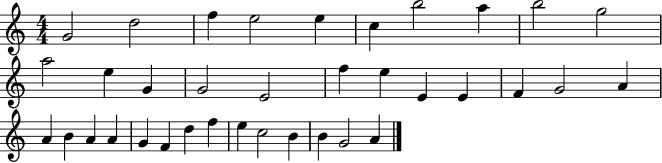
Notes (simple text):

G4/h D5/h F5/q E5/h E5/q C5/q B5/h A5/q B5/h G5/h A5/h E5/q G4/q G4/h E4/h F5/q E5/q E4/q E4/q F4/q G4/h A4/q A4/q B4/q A4/q A4/q G4/q F4/q D5/q F5/q E5/q C5/h B4/q B4/q G4/h A4/q